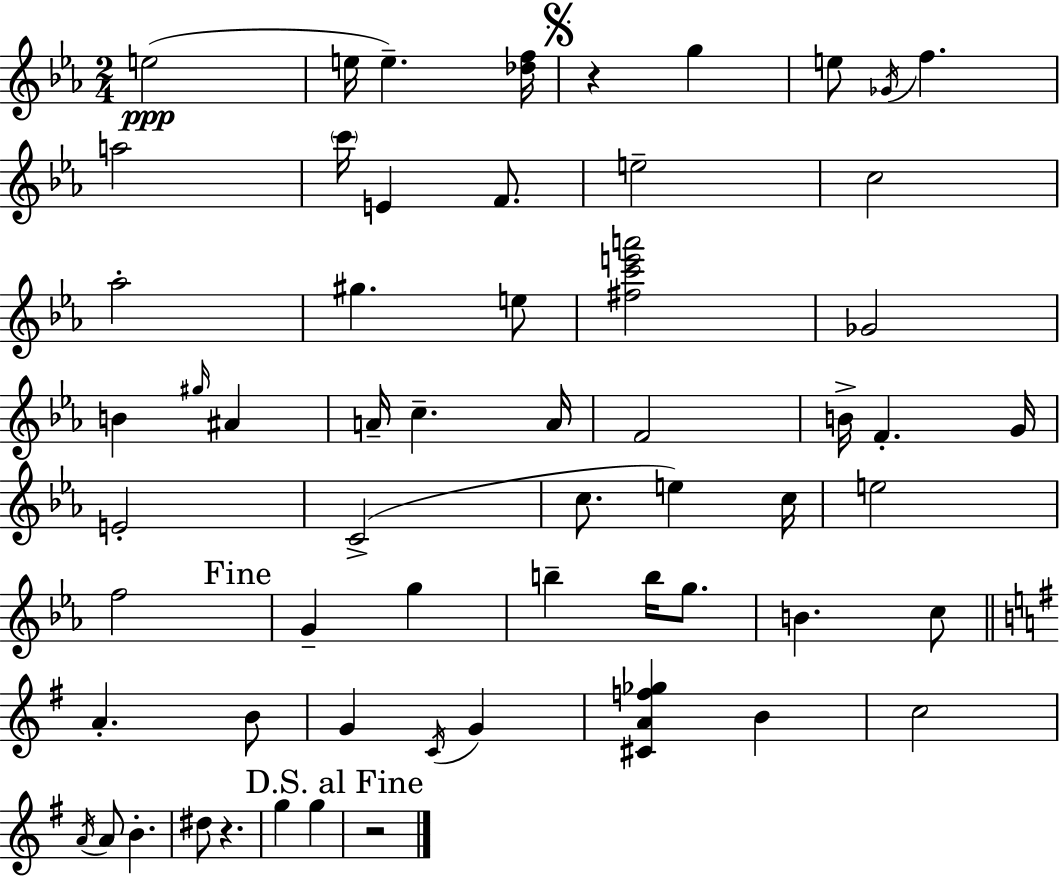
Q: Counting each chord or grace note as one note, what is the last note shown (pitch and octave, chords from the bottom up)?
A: G5